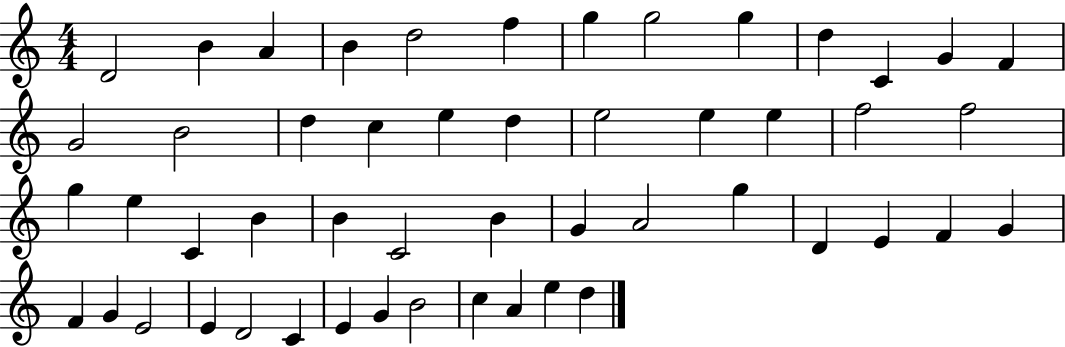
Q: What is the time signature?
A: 4/4